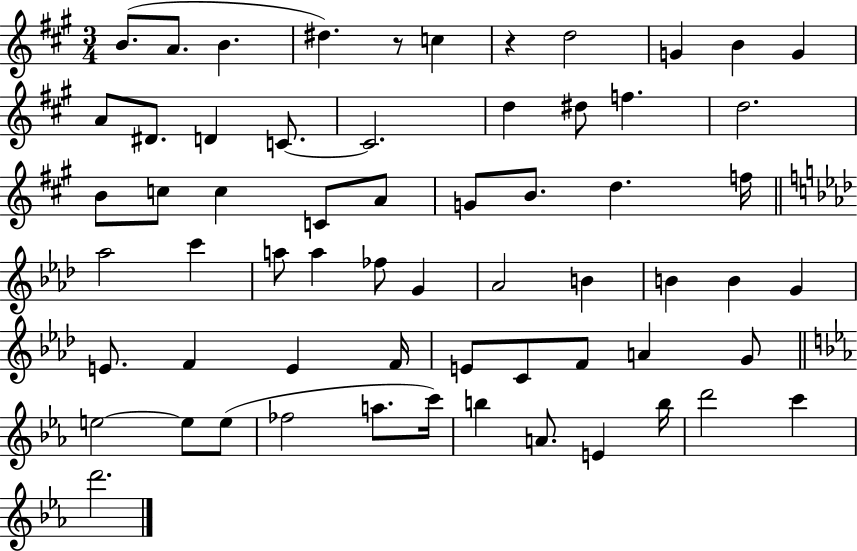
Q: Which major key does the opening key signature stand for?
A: A major